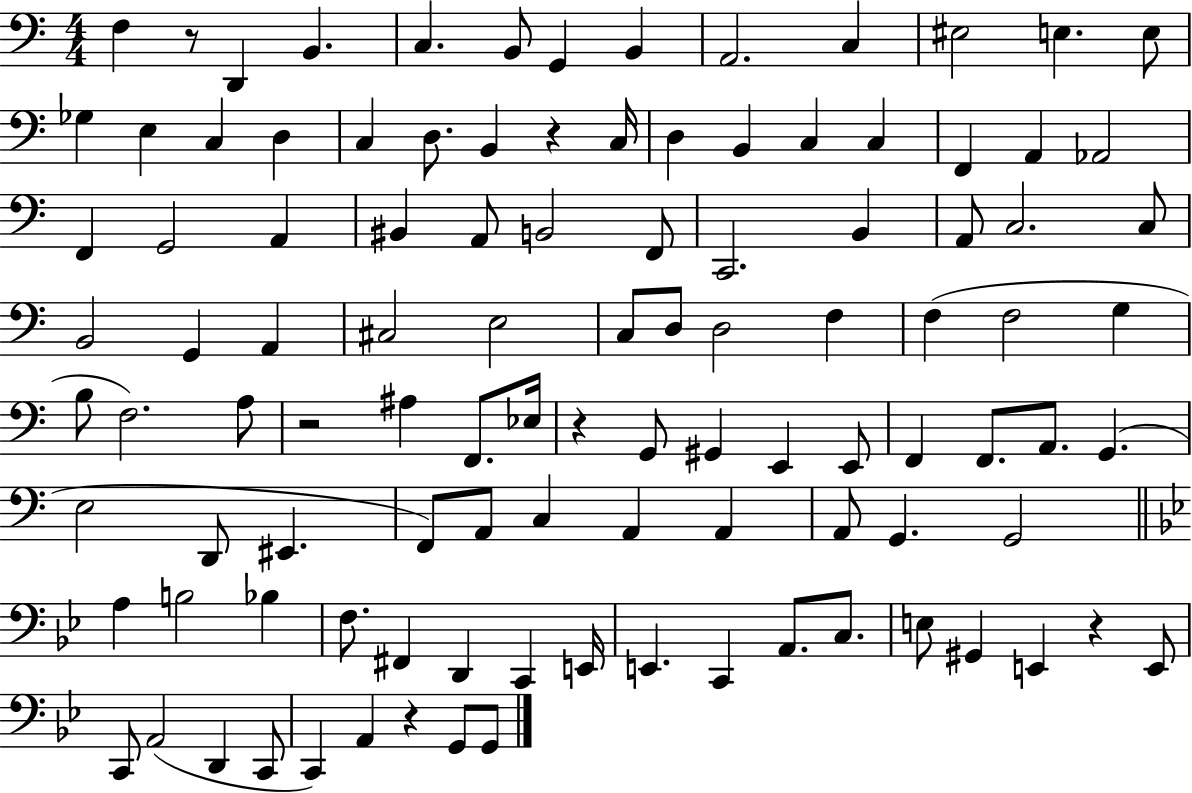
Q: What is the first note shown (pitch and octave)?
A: F3